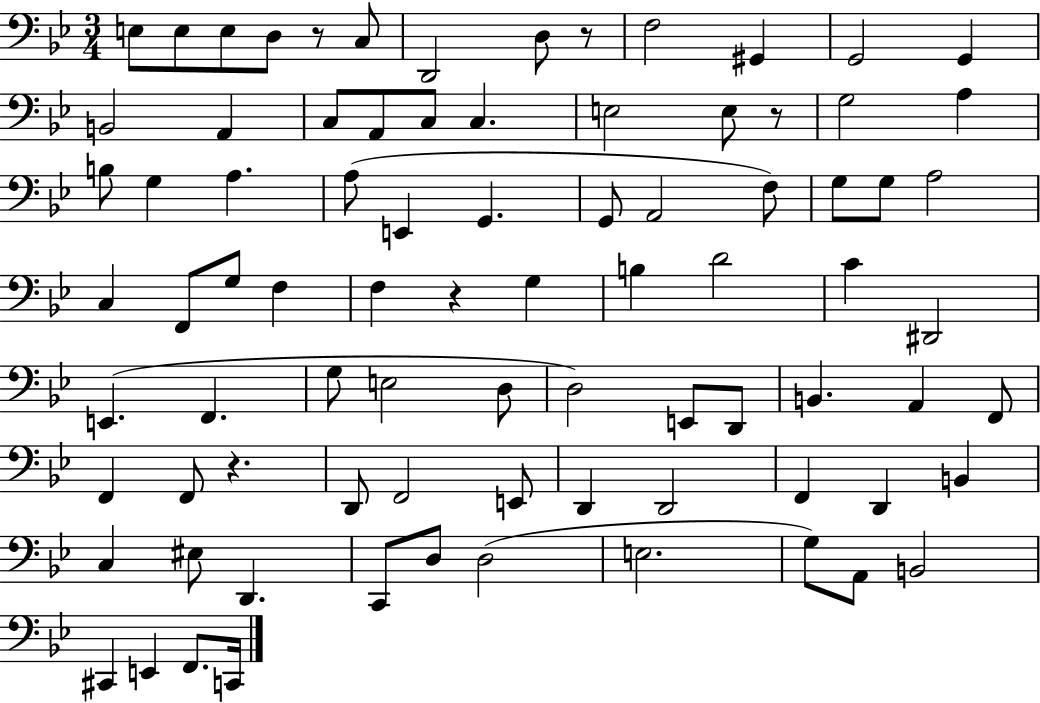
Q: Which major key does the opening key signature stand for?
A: Bb major